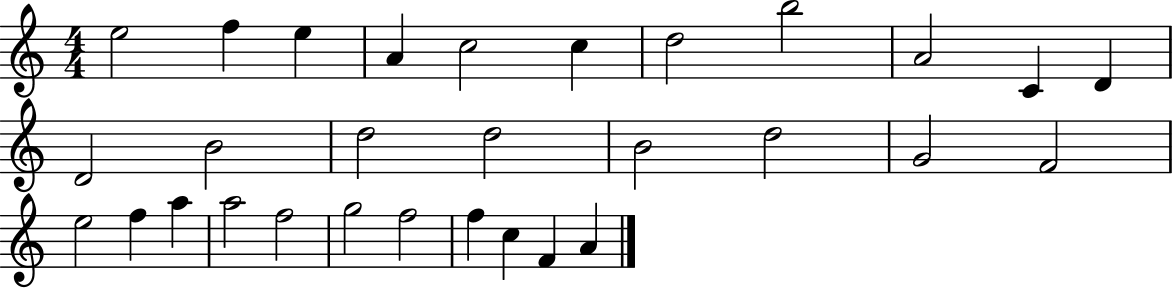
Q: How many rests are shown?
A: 0